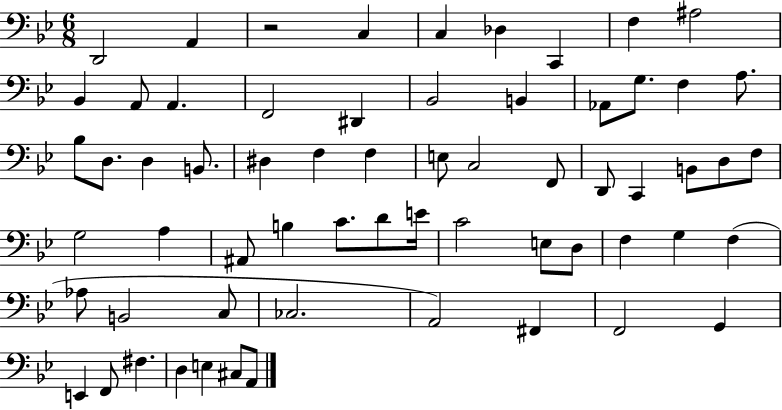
X:1
T:
M:6/8
L:1/8
K:Bb clef=bass
D,,4 A,,2 | z4 C,2 | C,2 _D,2 C,,2 | F,2 ^A,4 |
B,,2 A,, A,,3 | F,,4 ^D,,2 | B,,4 =B,,2 | _A,, G,3/2 F,2 =A,3/2 |
B, D,3/2 D,2 =B,,3/2 | ^D,2 F,2 F,2 | =E, C,4 F,, | D,, C,,2 =B,, D, F, |
G,4 A,2 | ^A,, =B,2 C3/2 D =E/2 | C4 =E, D, | F,2 G,2 (F,2 |
_A, =B,,4 C, | _C,6 | A,,4) ^F,,2 | F,,4 G,,2 |
=E,,2 F,, ^F,3 | D,2 =E,2 ^C, A,, |]